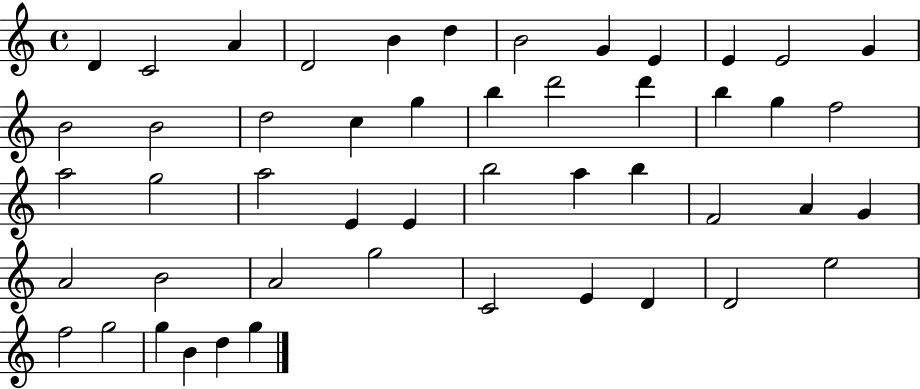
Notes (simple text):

D4/q C4/h A4/q D4/h B4/q D5/q B4/h G4/q E4/q E4/q E4/h G4/q B4/h B4/h D5/h C5/q G5/q B5/q D6/h D6/q B5/q G5/q F5/h A5/h G5/h A5/h E4/q E4/q B5/h A5/q B5/q F4/h A4/q G4/q A4/h B4/h A4/h G5/h C4/h E4/q D4/q D4/h E5/h F5/h G5/h G5/q B4/q D5/q G5/q